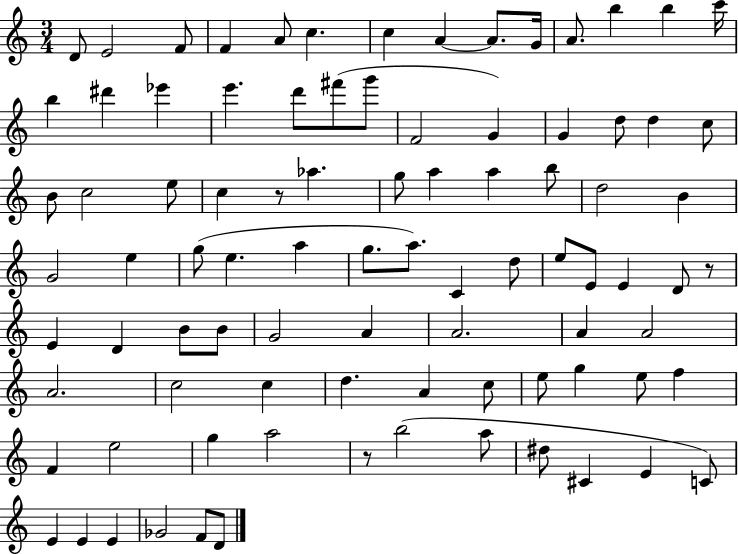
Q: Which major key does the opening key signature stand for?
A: C major